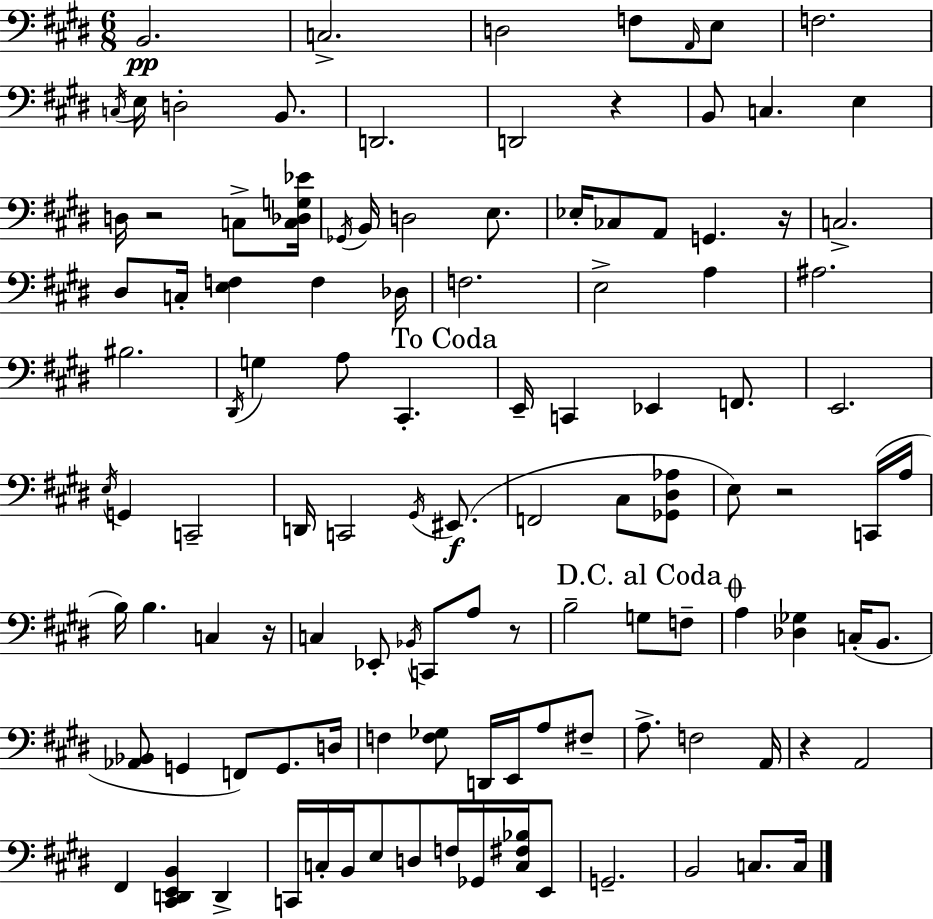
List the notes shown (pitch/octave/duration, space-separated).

B2/h. C3/h. D3/h F3/e {A2/s} E3/e F3/h. {C3/s} E3/s D3/h B2/e. D2/h. D2/h R/q B2/e C3/q. E3/q D3/s R/h C3/e [C3,Db3,G3,Eb4]/s {Gb2/s} B2/s D3/h E3/e. Eb3/s Cb3/e A2/e G2/q. R/s C3/h. D#3/e C3/s [E3,F3]/q F3/q Db3/s F3/h. E3/h A3/q A#3/h. B#3/h. {D#2/s} G3/q A3/e C#2/q. E2/s C2/q Eb2/q F2/e. E2/h. {E3/s} G2/q C2/h D2/s C2/h {G#2/s} E#2/e. F2/h C#3/e [Gb2,D#3,Ab3]/e E3/e R/h C2/s A3/s B3/s B3/q. C3/q R/s C3/q Eb2/e {Bb2/s} C2/e A3/e R/e B3/h G3/e F3/e A3/q [Db3,Gb3]/q C3/s B2/e. [Ab2,Bb2]/e G2/q F2/e G2/e. D3/s F3/q [F3,Gb3]/e D2/s E2/s A3/e F#3/e A3/e. F3/h A2/s R/q A2/h F#2/q [C#2,D2,E2,B2]/q D2/q C2/s C3/s B2/s E3/e D3/e F3/s Gb2/s [C3,F#3,Bb3]/s E2/e G2/h. B2/h C3/e. C3/s